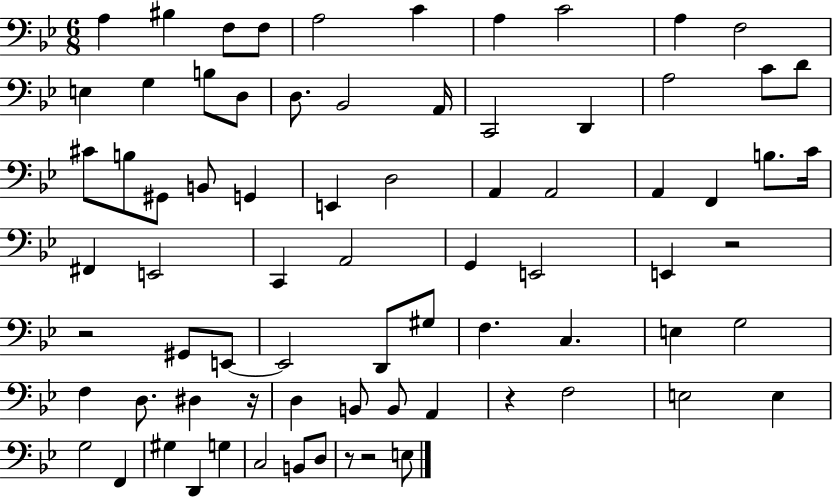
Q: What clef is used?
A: bass